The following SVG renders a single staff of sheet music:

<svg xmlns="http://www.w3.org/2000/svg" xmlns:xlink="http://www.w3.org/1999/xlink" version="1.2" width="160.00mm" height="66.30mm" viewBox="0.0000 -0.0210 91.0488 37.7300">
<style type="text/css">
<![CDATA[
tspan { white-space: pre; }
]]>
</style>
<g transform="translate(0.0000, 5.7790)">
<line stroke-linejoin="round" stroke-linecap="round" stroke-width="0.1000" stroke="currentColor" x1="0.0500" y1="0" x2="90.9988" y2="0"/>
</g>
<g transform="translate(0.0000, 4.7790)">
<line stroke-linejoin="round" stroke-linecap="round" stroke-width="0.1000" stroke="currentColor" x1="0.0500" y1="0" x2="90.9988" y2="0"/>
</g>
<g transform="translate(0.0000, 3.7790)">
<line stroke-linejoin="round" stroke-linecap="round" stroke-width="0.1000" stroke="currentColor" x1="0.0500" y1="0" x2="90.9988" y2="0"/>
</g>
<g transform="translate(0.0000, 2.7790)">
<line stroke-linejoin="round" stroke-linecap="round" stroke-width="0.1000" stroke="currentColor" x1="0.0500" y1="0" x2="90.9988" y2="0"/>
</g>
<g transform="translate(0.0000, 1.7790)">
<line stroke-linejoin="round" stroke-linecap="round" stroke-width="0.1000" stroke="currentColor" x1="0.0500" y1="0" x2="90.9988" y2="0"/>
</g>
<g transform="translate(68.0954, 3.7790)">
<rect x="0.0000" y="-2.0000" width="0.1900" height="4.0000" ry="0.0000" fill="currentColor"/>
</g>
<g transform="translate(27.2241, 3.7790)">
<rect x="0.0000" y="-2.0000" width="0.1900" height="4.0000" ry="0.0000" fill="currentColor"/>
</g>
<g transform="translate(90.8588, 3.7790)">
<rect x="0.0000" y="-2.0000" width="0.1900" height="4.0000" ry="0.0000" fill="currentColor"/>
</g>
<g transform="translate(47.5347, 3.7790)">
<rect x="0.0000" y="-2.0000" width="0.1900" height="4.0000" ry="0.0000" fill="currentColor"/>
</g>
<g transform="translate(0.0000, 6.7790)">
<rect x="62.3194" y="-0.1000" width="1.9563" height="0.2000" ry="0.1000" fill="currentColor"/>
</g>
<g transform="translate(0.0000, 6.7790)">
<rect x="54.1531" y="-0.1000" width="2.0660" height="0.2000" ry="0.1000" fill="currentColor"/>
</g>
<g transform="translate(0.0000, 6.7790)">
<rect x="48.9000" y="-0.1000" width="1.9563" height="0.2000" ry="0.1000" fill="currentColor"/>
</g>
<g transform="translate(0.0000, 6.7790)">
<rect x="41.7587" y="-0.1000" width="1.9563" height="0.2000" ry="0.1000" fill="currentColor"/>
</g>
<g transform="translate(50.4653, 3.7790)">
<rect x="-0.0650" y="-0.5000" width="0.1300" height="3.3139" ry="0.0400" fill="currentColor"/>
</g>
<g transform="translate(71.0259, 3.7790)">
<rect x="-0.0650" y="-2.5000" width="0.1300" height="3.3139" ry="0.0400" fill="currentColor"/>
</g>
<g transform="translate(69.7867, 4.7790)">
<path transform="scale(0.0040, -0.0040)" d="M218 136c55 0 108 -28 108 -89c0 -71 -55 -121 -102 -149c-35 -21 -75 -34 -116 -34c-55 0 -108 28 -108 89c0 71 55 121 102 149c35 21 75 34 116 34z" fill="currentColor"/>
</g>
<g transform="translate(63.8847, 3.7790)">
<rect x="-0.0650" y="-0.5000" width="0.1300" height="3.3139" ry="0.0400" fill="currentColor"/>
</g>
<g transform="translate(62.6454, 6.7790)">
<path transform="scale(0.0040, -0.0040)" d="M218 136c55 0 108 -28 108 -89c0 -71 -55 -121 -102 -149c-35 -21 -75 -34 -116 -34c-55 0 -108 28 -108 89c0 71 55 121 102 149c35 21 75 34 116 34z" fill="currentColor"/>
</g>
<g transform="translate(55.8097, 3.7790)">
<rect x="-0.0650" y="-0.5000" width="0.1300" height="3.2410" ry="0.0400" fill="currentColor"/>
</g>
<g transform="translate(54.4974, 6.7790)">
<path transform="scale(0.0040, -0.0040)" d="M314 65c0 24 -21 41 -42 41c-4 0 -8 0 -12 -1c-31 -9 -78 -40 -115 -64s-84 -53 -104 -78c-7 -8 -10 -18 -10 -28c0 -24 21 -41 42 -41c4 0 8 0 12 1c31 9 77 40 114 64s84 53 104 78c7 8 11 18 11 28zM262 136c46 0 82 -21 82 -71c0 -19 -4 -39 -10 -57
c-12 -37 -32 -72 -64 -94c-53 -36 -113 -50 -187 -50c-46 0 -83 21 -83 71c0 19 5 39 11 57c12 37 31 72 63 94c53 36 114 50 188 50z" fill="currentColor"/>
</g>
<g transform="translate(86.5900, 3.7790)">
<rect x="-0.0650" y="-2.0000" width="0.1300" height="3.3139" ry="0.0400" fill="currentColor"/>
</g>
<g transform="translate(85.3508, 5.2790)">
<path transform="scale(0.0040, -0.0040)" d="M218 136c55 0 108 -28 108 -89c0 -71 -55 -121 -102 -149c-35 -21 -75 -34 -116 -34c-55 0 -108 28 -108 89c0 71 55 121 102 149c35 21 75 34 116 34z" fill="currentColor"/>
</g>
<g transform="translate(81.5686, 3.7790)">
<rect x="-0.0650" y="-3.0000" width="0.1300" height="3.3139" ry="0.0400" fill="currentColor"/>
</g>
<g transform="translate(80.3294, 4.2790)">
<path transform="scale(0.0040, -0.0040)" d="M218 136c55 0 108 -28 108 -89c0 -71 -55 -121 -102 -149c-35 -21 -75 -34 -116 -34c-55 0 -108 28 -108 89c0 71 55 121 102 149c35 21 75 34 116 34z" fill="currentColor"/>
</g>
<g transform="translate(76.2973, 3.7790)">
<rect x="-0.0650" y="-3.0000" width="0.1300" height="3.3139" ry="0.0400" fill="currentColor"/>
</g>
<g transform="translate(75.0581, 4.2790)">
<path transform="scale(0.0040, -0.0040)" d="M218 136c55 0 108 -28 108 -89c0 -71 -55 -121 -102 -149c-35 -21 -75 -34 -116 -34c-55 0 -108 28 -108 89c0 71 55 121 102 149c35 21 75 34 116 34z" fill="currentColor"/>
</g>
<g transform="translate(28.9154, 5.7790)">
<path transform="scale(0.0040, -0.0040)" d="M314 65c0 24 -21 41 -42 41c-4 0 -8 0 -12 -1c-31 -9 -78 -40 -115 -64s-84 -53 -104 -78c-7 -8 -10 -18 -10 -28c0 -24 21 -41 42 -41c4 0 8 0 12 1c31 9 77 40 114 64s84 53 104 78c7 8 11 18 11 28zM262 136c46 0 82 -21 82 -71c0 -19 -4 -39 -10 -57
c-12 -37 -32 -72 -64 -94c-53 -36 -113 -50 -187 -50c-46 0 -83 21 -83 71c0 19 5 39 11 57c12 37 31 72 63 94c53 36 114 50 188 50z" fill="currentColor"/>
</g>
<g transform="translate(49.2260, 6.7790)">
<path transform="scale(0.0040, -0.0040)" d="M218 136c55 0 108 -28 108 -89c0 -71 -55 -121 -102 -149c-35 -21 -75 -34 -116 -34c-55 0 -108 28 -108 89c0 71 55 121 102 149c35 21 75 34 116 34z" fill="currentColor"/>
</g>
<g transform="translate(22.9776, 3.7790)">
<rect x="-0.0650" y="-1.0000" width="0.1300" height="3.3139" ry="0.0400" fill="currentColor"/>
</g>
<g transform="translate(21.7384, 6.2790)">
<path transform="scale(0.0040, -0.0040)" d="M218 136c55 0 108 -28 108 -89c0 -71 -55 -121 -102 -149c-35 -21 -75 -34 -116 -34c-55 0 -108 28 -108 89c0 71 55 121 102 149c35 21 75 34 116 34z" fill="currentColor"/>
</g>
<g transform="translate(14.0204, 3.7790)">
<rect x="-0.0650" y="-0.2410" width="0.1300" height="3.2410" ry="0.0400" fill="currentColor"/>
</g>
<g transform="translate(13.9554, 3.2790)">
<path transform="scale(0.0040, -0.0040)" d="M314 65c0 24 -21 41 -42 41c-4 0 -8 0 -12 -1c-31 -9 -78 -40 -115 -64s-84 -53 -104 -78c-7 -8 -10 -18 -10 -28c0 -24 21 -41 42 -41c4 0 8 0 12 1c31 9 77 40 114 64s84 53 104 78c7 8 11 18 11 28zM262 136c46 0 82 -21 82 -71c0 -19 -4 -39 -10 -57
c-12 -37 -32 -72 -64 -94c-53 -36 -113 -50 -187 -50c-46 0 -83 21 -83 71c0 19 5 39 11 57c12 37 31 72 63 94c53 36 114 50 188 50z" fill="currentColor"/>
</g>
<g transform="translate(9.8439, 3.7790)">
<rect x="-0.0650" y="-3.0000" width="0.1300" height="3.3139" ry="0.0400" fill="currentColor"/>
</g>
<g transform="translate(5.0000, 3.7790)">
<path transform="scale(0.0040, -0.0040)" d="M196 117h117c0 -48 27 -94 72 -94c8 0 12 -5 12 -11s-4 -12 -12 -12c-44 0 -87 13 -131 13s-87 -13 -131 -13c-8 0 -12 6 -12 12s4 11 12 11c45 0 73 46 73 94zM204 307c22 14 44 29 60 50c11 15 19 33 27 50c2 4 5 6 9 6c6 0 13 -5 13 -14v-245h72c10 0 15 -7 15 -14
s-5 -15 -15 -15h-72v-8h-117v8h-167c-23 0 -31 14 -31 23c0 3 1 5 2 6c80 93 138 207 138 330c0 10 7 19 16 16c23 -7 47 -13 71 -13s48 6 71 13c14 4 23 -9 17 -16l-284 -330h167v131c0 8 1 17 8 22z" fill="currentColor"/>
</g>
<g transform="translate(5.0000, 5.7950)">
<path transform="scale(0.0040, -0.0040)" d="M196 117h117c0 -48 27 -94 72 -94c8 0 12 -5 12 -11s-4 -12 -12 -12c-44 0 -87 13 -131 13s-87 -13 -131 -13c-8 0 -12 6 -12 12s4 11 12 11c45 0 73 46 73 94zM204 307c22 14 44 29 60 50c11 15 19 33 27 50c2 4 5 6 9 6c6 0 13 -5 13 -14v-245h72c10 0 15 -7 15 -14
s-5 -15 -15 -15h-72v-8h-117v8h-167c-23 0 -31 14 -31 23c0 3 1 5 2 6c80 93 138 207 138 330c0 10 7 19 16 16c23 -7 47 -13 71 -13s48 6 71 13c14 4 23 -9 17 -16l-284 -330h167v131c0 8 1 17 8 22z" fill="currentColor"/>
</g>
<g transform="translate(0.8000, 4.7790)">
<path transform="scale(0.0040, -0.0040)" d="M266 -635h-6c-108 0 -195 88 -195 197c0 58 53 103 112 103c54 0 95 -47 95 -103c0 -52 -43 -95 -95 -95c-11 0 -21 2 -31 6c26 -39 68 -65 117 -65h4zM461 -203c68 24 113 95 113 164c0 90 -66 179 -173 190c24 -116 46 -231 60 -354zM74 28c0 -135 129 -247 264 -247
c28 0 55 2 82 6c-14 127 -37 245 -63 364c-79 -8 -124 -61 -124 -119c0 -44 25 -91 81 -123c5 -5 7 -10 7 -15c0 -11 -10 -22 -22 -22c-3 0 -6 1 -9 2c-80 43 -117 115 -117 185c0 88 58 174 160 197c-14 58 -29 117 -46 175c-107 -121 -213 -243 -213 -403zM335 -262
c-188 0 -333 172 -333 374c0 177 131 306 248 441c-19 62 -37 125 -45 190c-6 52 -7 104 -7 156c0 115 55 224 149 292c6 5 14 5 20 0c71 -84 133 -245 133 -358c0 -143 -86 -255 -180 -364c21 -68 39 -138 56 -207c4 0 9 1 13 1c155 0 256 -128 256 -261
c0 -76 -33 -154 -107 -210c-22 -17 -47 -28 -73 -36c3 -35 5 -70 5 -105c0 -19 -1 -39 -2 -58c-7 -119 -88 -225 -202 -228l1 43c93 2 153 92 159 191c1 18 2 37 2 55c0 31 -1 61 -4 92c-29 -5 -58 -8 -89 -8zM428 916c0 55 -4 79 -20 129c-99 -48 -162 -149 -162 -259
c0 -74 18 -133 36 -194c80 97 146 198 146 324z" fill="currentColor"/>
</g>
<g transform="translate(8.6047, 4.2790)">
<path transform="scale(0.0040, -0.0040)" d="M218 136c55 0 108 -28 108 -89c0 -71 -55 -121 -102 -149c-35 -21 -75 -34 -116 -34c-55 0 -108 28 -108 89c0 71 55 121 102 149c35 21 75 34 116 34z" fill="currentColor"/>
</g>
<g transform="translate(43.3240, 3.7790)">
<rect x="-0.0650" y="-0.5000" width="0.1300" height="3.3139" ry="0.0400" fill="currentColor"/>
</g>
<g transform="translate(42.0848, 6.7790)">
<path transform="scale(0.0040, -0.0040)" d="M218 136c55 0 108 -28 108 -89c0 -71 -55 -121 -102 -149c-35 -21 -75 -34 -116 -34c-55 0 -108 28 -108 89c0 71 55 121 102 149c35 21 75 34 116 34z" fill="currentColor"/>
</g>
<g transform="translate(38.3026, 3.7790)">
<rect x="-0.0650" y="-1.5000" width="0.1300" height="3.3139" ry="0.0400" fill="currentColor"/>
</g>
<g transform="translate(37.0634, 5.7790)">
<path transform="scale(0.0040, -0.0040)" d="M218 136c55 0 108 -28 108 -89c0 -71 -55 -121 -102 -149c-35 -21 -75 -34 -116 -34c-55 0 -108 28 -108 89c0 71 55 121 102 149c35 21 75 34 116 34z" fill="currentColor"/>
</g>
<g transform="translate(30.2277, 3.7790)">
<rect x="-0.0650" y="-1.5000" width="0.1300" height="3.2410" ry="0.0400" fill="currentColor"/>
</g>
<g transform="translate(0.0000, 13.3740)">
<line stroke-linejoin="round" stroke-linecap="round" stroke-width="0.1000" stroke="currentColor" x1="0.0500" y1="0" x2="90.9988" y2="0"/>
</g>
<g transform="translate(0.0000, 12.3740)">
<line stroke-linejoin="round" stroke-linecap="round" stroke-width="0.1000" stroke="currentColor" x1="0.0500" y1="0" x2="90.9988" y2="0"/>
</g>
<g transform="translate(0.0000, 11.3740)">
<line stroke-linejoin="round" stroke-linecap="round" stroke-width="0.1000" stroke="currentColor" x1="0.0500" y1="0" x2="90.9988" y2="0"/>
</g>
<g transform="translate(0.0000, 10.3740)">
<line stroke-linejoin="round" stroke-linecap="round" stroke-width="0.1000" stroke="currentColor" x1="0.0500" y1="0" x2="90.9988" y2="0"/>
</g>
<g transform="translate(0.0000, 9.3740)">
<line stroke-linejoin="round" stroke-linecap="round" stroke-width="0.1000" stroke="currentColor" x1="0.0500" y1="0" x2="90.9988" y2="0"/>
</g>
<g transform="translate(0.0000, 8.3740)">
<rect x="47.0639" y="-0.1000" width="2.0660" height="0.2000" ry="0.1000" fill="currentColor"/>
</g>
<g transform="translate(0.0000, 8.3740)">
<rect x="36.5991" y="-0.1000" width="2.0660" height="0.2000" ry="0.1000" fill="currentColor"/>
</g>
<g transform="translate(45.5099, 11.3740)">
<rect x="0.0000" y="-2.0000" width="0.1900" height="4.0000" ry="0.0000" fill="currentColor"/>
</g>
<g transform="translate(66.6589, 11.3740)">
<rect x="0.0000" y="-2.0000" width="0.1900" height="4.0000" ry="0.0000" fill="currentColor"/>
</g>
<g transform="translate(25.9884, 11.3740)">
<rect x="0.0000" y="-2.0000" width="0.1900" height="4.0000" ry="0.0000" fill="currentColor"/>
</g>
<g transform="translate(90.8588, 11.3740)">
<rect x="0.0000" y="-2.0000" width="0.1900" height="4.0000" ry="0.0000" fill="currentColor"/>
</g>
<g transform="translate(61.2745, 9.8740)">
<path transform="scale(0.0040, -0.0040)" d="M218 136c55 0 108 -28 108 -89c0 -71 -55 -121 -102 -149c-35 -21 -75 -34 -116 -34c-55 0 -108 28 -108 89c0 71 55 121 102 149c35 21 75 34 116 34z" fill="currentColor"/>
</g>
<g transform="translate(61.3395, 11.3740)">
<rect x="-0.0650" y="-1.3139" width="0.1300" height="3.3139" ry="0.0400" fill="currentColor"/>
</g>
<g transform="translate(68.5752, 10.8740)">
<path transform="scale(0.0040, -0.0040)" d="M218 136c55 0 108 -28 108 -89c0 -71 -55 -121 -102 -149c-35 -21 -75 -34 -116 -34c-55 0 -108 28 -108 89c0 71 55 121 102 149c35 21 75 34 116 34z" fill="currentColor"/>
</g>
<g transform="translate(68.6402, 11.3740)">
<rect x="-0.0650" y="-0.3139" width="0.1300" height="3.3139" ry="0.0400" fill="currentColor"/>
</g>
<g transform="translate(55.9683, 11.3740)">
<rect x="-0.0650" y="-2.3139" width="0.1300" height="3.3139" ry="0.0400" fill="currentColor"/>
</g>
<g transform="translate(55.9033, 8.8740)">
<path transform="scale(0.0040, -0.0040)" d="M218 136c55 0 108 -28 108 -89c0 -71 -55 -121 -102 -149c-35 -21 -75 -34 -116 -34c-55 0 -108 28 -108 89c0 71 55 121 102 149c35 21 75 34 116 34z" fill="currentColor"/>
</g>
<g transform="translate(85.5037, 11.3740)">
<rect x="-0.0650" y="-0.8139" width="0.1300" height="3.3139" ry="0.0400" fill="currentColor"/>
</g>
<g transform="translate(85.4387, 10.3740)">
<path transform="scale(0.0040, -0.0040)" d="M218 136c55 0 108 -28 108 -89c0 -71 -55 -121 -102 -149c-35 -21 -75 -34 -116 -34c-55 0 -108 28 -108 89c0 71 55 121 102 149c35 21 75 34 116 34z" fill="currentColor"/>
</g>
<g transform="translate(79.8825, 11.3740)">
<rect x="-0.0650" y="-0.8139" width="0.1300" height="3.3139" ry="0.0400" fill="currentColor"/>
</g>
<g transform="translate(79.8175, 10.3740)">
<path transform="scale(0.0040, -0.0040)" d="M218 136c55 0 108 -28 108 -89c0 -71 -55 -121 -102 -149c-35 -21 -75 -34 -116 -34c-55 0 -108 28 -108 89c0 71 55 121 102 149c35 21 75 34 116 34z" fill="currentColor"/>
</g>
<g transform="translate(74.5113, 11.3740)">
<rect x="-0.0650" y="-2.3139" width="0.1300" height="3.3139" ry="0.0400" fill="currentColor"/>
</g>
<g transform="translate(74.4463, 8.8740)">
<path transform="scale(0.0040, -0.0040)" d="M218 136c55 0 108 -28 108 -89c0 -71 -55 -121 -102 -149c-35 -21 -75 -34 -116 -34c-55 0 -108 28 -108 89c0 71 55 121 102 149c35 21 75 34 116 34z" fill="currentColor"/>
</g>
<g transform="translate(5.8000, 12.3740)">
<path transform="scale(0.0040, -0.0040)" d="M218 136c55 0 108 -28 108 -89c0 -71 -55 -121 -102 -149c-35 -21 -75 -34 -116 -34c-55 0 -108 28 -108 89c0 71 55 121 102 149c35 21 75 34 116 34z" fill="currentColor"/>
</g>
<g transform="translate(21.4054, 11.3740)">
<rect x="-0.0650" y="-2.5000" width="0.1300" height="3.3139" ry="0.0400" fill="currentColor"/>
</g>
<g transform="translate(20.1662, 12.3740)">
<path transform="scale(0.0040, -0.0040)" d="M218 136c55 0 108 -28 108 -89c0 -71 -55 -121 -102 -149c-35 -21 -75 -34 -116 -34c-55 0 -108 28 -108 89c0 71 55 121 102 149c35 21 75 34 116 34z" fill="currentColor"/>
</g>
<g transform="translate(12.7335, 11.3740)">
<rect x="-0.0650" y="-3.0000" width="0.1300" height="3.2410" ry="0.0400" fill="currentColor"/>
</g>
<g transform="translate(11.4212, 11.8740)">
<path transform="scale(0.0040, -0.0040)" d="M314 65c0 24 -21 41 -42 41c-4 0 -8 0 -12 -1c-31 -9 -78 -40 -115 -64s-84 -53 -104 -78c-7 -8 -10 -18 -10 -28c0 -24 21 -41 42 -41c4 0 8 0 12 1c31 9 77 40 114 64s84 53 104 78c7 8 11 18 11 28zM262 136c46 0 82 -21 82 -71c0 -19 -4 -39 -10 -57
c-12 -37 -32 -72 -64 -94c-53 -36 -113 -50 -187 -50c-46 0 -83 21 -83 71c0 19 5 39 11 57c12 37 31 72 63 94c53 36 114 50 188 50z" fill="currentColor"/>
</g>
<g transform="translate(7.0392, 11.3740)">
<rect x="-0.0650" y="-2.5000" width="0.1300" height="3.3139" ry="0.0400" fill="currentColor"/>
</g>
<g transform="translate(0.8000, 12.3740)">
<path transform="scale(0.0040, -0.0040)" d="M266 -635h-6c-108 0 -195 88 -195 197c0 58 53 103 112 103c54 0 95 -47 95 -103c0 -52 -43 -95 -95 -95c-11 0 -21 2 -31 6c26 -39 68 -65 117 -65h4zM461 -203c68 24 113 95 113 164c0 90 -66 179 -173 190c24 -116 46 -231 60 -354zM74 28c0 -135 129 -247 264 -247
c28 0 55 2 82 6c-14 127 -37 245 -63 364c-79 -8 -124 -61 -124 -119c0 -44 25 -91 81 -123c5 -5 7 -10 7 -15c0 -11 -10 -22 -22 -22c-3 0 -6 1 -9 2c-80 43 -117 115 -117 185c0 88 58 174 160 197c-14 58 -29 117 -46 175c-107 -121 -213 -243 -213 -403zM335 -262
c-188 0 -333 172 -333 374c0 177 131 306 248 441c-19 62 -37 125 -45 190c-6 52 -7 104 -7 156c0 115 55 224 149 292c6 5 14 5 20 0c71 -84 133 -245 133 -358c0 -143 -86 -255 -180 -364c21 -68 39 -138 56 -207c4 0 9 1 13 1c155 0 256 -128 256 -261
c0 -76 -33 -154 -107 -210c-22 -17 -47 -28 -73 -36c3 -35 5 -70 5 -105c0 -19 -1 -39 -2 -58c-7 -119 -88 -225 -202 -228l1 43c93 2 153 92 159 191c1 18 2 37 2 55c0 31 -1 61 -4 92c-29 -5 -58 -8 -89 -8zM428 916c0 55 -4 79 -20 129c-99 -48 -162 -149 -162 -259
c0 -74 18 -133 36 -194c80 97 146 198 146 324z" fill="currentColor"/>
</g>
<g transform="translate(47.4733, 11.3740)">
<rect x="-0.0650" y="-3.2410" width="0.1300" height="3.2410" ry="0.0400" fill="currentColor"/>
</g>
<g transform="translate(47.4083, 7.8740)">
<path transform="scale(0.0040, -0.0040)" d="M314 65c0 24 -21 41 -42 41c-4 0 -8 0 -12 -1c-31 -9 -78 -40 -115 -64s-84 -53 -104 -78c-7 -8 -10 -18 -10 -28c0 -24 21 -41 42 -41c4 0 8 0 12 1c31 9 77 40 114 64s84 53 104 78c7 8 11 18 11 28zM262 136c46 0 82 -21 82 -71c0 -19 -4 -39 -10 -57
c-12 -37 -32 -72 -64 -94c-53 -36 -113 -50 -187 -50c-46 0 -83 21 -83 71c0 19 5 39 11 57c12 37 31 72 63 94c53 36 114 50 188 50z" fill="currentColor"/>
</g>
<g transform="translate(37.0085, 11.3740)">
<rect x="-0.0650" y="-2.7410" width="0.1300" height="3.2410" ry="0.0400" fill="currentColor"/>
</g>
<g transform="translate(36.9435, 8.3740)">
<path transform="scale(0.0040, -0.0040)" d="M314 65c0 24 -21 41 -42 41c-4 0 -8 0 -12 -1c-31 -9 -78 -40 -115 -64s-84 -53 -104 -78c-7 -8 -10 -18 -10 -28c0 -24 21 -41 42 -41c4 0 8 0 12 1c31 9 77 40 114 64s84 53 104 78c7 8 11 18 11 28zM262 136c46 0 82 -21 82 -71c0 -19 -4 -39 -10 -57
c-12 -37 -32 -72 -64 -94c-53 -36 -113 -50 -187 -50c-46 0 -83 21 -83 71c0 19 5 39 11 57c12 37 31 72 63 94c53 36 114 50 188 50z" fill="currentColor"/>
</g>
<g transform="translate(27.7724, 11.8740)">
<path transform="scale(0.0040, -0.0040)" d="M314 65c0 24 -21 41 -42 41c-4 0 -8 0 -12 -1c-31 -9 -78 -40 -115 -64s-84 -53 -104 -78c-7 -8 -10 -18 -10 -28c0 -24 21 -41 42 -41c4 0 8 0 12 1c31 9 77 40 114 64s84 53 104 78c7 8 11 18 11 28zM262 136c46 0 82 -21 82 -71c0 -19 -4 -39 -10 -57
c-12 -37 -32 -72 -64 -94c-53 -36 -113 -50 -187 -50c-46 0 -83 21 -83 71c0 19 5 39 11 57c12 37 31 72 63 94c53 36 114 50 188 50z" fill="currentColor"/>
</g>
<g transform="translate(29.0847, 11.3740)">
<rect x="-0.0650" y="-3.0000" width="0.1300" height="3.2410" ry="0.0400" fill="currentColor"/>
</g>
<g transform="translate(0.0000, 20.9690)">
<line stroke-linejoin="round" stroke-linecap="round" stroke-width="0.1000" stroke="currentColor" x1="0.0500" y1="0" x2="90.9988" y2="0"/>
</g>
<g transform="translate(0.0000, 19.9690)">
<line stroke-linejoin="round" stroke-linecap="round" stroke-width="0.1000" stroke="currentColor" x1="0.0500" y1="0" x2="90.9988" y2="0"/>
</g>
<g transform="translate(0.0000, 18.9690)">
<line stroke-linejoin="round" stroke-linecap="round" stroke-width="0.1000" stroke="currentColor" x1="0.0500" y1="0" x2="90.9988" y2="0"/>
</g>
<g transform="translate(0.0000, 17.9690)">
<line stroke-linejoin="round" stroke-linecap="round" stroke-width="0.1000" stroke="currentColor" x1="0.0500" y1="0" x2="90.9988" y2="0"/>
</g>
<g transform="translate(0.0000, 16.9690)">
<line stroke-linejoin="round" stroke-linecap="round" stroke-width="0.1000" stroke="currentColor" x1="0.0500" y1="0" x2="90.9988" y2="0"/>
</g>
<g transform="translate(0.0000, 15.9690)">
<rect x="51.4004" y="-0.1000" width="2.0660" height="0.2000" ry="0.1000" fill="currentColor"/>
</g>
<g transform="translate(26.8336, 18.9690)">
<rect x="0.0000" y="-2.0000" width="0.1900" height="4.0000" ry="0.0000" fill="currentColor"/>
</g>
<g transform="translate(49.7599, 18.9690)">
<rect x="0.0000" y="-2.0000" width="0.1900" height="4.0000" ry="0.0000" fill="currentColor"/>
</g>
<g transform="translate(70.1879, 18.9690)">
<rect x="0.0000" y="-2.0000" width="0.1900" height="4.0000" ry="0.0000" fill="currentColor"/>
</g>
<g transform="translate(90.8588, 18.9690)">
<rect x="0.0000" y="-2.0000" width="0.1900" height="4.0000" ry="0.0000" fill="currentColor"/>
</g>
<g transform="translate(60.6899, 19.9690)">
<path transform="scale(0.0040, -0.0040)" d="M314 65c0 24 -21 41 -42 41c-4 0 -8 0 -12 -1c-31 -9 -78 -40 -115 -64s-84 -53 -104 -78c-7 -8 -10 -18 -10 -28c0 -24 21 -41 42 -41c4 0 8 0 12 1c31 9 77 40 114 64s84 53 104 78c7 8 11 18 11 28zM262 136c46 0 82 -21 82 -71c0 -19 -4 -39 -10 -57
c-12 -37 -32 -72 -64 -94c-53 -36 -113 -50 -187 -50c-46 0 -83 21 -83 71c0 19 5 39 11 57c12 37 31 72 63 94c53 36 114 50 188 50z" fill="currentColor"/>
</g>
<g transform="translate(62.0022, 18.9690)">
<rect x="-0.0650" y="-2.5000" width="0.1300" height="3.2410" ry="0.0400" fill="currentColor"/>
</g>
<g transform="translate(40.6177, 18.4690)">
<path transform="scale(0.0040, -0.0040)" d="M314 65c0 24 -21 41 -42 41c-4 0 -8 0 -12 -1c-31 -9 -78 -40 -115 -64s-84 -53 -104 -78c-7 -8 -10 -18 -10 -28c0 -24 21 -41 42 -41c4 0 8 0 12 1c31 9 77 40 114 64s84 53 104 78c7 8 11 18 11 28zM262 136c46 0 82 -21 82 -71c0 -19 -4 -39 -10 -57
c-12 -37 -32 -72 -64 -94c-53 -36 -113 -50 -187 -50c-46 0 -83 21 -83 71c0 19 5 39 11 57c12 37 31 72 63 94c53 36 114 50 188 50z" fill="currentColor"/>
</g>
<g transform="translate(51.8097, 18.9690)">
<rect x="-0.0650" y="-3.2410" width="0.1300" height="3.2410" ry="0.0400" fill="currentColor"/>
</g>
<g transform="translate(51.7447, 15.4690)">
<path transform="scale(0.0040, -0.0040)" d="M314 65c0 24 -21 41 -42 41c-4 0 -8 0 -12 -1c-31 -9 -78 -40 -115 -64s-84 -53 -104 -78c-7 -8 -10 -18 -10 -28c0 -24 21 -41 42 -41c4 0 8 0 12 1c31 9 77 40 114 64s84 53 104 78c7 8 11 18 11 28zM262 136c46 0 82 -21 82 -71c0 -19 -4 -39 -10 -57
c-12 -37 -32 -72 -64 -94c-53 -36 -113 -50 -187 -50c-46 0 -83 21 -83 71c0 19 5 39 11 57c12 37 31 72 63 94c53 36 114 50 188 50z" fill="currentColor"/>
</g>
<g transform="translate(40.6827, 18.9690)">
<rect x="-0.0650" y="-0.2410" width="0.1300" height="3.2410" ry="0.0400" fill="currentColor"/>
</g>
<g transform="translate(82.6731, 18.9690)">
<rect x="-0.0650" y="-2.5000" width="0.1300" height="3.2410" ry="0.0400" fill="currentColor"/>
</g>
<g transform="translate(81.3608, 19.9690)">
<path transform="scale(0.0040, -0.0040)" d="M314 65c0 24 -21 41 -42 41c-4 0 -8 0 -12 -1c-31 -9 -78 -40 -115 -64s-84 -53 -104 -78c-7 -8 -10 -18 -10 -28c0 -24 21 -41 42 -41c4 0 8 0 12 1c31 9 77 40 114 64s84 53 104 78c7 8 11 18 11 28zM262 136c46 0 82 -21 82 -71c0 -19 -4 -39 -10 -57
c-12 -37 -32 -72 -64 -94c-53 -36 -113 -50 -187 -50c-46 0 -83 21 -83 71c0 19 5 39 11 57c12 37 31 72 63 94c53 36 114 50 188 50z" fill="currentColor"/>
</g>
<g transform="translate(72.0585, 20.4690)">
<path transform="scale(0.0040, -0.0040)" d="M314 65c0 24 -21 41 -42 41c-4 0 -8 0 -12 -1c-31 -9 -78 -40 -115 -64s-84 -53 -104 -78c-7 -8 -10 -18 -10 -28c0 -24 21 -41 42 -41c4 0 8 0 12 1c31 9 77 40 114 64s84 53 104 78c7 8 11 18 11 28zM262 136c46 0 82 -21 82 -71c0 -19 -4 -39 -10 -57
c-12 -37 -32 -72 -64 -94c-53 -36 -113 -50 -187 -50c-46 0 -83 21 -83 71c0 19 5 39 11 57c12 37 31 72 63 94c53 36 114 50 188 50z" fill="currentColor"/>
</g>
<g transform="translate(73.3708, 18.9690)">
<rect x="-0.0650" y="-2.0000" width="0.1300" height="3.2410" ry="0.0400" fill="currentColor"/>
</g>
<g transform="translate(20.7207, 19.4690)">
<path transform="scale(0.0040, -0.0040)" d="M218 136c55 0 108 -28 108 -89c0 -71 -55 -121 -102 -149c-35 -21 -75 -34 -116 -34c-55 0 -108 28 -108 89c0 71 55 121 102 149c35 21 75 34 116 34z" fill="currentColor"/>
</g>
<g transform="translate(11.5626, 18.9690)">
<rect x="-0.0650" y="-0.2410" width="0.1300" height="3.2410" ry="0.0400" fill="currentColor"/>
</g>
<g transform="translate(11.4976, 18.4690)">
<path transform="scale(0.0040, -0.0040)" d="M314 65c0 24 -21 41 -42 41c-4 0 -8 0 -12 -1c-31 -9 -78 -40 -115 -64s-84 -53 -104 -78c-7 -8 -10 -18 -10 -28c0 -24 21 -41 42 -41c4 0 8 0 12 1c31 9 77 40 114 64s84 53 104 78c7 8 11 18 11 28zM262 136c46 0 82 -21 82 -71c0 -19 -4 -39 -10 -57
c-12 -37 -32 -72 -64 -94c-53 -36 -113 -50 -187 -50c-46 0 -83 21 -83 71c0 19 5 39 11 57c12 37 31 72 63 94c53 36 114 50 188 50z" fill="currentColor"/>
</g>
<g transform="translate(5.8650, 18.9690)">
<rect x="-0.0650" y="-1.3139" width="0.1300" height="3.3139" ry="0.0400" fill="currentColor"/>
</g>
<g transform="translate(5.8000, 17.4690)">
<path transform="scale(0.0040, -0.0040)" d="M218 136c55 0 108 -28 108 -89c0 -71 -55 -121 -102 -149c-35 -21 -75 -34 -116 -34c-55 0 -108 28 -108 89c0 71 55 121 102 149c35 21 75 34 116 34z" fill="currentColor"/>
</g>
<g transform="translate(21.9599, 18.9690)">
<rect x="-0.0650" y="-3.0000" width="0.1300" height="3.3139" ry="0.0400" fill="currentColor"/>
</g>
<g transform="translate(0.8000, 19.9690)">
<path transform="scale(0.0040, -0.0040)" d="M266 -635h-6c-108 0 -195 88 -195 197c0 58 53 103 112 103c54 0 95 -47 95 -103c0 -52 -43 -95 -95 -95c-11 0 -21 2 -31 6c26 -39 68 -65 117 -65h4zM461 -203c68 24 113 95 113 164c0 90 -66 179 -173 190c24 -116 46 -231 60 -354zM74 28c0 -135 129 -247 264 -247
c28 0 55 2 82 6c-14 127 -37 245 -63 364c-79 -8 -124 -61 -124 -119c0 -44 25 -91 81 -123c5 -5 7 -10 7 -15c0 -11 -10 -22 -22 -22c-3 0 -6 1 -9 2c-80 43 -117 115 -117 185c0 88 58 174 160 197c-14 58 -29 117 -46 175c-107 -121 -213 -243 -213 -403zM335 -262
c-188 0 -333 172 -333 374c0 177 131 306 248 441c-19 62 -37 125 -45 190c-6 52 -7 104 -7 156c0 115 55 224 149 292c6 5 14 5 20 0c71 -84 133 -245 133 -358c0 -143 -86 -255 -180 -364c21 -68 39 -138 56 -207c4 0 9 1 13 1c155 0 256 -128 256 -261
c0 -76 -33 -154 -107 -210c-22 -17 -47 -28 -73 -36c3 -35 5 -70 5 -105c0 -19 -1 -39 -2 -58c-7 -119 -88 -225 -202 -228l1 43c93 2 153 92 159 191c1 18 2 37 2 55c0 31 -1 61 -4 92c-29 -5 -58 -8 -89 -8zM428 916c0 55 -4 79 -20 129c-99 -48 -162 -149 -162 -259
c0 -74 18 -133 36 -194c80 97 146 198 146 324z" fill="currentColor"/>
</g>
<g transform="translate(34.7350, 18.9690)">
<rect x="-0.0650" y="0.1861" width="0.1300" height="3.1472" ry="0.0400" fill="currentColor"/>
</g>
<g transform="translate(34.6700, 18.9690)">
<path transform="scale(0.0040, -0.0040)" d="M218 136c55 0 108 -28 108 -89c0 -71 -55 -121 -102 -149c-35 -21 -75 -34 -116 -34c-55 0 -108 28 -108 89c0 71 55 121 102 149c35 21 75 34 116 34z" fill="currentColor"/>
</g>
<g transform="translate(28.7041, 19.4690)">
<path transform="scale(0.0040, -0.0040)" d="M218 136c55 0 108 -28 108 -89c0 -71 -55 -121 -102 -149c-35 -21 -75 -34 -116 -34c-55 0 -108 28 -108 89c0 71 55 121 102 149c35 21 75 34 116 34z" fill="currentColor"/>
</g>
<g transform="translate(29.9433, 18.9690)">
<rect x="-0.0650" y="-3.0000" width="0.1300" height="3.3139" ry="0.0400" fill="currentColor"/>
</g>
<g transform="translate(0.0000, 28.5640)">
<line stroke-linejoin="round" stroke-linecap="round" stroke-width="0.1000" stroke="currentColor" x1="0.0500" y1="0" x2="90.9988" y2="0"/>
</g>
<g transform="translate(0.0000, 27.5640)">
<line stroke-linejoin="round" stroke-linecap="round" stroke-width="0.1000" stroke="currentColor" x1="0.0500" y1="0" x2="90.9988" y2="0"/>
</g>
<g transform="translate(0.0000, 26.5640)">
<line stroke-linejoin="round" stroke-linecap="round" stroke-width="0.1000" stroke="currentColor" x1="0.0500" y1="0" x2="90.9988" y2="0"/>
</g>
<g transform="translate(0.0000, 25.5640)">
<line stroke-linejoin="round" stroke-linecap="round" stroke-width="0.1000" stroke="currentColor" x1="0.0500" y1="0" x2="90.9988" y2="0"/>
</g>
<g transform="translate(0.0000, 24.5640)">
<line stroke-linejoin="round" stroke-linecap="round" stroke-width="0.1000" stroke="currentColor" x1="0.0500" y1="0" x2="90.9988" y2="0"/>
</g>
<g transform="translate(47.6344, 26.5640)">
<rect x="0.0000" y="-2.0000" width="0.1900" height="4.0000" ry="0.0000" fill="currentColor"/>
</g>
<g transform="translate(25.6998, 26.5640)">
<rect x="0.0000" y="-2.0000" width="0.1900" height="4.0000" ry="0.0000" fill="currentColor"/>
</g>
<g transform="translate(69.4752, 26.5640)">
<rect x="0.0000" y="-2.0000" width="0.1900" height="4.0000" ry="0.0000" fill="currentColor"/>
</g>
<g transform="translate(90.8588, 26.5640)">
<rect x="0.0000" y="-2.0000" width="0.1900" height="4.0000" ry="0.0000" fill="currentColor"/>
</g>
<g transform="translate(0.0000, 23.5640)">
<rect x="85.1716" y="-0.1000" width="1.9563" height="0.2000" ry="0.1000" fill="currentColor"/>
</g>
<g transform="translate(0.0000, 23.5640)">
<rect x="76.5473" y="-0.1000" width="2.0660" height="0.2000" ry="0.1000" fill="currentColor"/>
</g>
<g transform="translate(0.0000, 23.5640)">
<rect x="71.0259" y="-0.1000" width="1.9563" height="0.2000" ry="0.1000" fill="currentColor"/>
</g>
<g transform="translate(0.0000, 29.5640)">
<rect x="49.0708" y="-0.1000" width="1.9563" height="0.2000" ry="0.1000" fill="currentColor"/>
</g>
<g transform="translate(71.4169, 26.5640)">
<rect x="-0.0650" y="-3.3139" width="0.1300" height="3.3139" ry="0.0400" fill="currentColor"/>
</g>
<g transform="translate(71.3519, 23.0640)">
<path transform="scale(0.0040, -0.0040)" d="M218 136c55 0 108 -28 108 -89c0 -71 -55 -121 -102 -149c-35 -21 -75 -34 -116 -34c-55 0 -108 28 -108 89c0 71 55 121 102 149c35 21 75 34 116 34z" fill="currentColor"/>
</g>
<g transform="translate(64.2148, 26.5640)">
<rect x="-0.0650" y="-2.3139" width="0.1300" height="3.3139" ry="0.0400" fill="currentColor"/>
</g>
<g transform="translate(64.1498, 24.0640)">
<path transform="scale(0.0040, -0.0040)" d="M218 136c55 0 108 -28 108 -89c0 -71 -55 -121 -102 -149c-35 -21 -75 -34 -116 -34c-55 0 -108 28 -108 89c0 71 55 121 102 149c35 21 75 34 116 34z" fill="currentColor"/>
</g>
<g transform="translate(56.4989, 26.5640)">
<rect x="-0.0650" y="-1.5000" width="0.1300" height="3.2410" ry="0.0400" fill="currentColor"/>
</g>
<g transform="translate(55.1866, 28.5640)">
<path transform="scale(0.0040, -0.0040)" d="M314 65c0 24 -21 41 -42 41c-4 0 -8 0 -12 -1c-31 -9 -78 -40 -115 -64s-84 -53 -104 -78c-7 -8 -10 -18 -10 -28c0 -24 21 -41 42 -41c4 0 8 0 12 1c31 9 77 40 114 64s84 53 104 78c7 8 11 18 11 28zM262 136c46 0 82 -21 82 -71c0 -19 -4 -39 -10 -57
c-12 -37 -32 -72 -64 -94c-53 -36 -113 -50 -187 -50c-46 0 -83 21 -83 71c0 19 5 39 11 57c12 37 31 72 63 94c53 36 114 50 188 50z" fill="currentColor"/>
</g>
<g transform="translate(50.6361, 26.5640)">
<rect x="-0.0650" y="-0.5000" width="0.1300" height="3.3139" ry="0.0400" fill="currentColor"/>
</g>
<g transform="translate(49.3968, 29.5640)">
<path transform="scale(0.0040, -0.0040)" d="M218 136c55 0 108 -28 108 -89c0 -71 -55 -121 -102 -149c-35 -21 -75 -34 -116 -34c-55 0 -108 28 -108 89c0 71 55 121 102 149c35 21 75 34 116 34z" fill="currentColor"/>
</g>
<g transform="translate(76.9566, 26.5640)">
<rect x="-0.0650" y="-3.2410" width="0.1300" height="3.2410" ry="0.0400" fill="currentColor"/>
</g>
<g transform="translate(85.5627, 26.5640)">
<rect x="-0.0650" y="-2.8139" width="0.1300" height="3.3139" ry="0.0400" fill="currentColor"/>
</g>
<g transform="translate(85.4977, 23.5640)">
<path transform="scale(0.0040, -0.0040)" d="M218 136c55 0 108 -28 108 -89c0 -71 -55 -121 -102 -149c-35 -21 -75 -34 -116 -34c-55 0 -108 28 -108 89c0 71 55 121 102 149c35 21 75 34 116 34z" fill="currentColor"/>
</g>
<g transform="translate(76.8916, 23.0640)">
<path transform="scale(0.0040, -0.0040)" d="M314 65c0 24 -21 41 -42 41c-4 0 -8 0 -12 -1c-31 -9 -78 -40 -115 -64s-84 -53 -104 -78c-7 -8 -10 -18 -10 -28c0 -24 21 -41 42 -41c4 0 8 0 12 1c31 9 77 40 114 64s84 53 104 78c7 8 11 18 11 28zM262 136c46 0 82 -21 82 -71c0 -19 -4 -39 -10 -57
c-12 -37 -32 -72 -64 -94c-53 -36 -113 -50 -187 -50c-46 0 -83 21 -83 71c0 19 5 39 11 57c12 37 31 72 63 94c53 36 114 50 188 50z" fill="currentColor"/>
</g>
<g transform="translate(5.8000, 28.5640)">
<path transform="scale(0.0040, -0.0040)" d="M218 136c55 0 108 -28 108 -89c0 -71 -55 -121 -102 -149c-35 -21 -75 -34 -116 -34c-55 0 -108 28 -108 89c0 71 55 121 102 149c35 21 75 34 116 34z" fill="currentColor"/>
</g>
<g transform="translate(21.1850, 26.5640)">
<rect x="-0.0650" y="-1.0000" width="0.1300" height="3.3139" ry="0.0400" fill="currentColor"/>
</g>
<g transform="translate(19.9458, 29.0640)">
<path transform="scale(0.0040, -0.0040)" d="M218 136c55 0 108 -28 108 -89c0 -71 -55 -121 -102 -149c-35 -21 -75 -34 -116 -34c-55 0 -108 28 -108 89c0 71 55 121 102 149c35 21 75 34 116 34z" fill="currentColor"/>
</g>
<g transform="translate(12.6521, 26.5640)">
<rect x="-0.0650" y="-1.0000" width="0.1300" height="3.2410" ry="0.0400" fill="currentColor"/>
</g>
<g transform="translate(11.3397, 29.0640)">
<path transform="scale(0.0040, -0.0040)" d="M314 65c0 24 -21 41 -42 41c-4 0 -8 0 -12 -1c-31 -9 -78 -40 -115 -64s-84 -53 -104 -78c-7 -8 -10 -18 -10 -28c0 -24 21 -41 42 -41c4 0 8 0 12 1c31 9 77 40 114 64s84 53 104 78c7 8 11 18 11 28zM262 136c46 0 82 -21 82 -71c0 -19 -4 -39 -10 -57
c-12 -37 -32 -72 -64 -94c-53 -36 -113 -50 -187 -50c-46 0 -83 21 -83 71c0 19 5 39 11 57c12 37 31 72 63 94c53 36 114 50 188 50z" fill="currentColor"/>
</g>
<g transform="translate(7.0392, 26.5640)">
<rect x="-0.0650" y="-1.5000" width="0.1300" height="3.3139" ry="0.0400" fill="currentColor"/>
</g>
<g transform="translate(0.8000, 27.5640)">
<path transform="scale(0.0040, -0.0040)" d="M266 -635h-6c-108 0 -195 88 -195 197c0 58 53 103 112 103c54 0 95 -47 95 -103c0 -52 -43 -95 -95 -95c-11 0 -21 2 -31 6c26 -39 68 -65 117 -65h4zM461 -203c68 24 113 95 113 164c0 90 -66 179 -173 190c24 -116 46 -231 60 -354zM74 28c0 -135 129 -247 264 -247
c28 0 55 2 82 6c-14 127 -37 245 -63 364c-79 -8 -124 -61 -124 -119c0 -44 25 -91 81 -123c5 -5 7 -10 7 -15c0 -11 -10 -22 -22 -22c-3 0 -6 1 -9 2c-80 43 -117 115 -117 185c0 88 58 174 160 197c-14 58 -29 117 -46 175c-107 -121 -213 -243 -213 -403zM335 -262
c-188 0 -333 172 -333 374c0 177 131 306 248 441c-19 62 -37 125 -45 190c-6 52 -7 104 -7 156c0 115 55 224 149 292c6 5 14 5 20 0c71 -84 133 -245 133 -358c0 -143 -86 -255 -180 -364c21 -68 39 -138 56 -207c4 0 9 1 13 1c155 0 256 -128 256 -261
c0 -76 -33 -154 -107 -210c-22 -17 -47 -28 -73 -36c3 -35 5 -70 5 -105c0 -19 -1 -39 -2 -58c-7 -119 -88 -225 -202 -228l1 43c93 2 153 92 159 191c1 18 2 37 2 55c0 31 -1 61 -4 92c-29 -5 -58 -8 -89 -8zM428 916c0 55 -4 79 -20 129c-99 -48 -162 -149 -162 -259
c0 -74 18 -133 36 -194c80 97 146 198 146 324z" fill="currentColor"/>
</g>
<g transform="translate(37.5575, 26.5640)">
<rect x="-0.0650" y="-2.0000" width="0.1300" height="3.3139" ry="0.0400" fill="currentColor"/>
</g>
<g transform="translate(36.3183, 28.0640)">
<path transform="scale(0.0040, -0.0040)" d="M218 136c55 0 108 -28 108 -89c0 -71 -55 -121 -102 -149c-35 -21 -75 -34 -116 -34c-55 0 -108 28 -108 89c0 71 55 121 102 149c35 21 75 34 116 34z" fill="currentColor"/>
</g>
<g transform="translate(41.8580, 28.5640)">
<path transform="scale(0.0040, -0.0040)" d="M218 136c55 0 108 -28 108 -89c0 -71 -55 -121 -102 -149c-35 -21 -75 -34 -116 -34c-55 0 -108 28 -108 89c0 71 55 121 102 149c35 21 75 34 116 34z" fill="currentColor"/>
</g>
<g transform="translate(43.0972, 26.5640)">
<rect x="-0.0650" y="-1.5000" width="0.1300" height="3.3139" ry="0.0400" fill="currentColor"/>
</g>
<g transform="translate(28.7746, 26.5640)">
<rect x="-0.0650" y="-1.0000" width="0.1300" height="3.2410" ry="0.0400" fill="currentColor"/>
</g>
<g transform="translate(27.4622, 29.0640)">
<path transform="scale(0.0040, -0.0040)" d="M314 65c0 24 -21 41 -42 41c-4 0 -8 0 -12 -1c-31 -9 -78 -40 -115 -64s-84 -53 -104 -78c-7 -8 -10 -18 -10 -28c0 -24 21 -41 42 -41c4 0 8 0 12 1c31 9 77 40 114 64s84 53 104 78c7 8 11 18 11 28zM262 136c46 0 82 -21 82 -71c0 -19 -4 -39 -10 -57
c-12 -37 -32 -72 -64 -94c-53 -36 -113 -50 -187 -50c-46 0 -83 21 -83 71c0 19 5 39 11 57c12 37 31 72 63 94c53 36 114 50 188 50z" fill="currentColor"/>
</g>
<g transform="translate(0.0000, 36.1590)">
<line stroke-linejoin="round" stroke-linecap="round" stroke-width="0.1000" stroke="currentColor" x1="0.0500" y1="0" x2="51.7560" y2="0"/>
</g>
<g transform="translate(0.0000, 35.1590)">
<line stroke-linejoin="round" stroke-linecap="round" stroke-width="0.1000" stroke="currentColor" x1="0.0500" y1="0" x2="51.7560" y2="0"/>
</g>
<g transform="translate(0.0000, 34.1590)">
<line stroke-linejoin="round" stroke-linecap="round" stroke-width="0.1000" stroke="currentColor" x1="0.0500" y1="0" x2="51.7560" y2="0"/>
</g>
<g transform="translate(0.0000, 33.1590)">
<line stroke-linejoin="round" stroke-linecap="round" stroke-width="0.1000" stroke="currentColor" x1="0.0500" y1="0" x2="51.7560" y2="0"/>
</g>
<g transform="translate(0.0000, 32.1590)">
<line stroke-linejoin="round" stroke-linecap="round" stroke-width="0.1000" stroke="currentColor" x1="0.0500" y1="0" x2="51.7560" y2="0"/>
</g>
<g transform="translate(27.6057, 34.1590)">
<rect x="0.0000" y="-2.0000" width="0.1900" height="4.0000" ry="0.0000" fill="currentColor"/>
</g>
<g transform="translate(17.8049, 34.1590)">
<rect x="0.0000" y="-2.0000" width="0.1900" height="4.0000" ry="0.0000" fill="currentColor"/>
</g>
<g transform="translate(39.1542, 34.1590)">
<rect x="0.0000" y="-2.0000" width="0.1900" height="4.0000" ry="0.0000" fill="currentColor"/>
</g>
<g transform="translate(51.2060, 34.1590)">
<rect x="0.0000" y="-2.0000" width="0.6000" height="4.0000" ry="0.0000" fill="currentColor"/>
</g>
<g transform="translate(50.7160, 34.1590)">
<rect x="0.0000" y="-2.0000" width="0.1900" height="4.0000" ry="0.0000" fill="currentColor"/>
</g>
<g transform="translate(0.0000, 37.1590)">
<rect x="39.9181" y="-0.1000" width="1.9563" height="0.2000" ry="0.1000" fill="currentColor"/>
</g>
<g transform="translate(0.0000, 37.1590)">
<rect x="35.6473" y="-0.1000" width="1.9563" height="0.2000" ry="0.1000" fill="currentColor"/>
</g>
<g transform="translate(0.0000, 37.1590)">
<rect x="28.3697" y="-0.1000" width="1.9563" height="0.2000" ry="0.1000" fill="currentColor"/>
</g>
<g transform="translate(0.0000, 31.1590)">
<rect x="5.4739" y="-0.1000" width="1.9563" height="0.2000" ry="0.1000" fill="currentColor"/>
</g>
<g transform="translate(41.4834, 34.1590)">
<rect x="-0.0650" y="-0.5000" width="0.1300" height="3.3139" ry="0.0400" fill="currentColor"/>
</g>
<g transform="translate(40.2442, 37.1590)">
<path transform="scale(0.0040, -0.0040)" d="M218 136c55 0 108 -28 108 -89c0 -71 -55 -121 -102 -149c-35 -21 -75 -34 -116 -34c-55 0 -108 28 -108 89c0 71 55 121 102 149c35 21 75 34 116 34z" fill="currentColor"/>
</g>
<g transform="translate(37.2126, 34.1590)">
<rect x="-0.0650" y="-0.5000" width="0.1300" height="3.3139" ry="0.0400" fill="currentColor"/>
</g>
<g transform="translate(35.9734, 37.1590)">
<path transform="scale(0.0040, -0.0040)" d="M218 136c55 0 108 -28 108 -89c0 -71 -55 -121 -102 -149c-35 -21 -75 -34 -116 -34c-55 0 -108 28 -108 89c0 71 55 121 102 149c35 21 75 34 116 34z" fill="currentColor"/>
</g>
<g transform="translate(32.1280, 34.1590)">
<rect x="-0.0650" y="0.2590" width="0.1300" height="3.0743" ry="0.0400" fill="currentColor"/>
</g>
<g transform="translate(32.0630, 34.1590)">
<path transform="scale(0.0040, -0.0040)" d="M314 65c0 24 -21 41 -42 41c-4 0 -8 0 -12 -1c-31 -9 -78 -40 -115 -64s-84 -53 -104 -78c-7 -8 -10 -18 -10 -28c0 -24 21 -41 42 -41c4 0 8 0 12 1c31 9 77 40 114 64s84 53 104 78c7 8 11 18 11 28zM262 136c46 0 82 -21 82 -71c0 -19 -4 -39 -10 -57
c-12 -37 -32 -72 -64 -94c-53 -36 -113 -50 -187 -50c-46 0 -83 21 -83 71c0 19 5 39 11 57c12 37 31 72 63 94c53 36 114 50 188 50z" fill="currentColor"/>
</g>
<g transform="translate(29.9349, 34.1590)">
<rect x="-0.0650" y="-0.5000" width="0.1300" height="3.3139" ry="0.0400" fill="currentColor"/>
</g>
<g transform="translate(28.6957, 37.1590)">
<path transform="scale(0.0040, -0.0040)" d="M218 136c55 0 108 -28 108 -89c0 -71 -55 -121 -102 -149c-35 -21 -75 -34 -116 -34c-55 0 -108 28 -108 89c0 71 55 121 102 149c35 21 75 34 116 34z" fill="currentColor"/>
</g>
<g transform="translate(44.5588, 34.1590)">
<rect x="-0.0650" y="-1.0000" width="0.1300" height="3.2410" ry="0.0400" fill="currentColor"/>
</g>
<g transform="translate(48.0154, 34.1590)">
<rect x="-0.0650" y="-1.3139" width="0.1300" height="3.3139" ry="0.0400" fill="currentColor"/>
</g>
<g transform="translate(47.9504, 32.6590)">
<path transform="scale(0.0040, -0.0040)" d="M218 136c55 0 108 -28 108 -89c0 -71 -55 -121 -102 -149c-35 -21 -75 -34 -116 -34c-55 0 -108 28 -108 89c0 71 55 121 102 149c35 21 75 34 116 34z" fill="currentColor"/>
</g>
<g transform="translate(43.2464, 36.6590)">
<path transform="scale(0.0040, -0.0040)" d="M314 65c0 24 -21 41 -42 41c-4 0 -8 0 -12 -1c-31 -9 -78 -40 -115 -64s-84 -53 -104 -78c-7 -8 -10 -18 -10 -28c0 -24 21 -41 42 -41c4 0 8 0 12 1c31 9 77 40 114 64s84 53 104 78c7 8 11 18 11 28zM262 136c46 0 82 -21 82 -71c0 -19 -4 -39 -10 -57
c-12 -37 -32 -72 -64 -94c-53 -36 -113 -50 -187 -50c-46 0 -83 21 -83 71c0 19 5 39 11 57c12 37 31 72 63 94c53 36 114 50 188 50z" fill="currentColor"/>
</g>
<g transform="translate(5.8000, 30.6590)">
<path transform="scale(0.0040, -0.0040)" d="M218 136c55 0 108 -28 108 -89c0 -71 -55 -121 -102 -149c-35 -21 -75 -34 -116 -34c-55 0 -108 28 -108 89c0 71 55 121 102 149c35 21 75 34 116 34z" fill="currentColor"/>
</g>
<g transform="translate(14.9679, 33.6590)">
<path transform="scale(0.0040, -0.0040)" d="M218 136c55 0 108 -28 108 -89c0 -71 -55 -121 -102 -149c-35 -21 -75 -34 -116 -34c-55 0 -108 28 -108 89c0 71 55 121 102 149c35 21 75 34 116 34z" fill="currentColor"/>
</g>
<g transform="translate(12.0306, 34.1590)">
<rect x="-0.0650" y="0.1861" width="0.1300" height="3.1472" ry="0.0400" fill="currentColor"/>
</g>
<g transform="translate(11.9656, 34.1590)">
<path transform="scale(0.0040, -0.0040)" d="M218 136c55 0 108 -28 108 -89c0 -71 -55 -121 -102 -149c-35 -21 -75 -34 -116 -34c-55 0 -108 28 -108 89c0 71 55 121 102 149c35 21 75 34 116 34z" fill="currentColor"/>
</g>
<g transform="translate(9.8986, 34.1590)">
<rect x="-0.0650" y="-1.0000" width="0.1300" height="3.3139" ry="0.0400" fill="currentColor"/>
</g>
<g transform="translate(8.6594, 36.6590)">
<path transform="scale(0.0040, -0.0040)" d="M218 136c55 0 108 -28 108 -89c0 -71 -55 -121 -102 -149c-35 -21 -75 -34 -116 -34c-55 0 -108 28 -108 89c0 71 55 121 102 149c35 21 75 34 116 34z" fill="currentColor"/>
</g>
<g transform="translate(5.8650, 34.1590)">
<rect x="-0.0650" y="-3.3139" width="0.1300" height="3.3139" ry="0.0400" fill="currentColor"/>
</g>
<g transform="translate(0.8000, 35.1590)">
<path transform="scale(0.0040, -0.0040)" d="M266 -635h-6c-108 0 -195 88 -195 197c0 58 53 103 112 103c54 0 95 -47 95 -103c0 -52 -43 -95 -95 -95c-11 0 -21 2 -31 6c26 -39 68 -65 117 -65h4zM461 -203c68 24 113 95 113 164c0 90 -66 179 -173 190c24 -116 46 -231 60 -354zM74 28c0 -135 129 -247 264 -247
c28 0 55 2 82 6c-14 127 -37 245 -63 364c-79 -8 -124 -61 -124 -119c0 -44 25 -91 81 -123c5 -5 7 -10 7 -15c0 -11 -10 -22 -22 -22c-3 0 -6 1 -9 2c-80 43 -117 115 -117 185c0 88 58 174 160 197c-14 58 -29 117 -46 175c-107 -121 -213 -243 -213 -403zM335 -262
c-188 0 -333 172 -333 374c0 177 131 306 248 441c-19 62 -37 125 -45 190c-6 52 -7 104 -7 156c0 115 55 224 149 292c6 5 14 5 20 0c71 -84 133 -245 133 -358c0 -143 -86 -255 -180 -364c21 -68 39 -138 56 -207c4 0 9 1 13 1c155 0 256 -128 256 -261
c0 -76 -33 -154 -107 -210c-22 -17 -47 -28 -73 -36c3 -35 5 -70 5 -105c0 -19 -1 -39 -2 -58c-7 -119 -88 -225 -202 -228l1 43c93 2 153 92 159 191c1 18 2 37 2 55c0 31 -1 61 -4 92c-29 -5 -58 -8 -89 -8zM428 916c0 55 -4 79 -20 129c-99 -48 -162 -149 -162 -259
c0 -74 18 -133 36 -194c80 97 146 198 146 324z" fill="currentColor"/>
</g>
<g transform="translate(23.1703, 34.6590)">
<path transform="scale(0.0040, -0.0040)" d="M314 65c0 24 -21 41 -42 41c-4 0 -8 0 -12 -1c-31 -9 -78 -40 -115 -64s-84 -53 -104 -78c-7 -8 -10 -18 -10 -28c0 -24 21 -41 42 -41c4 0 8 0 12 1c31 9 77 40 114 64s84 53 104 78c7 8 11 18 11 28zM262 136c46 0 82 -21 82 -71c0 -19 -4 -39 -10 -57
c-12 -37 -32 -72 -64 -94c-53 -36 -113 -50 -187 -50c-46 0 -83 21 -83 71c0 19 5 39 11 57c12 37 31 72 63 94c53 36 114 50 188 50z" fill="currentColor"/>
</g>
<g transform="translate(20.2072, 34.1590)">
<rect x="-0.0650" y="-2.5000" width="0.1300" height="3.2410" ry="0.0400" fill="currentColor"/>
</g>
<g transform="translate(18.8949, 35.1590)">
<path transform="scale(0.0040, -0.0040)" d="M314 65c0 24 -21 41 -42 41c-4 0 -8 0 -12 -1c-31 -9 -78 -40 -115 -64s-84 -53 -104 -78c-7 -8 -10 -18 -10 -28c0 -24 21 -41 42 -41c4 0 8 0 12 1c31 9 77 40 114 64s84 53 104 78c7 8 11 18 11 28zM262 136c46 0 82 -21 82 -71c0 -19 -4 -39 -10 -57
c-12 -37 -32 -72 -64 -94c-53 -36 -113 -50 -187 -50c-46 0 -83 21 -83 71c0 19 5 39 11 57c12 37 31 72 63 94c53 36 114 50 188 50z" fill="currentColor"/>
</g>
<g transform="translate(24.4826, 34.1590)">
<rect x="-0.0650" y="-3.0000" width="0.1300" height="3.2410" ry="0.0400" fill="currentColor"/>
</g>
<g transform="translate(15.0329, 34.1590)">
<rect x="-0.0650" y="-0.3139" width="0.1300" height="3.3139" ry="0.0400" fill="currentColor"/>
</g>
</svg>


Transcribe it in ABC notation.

X:1
T:
M:4/4
L:1/8
K:C
A2 c4 D2 | E4 E2 C2 | C2 C4 C2 | G2 A2 A2 F2 |
G2 A4 G2 | A4 a4 | b4 g2 e2 | c2 g2 d2 d2 |
e2 c4 A2 | A2 B2 c4 | b4 G4 | F4 G4 |
E2 D4 D2 | D4 F2 E2 | C2 E4 g2 | b2 b4 a2 |
b2 D2 B2 c2 | G4 A4 | C2 B4 C2 | C2 D4 e2 |]